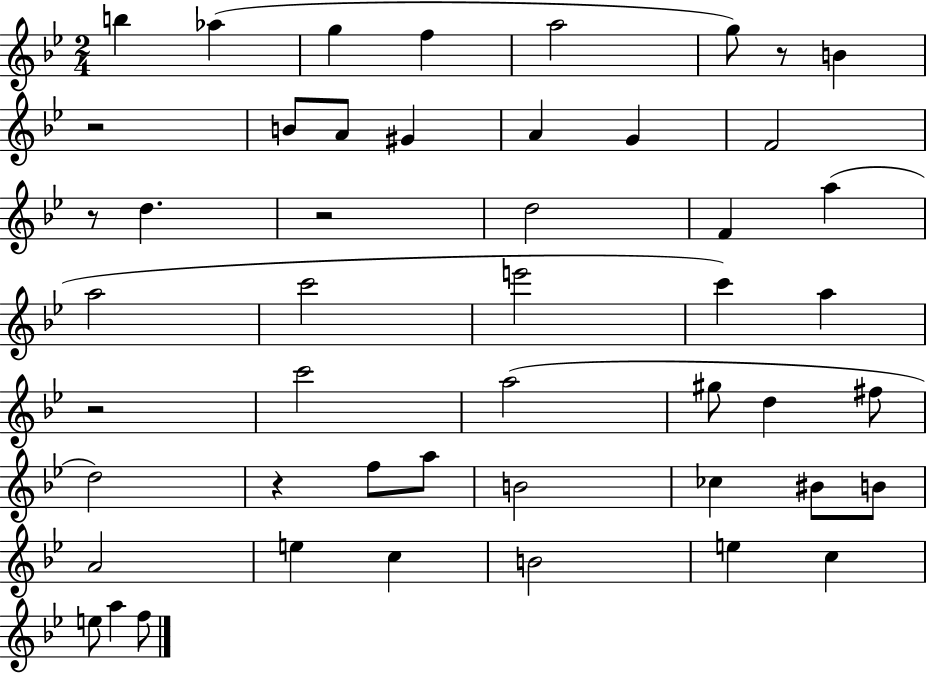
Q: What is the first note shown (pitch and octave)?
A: B5